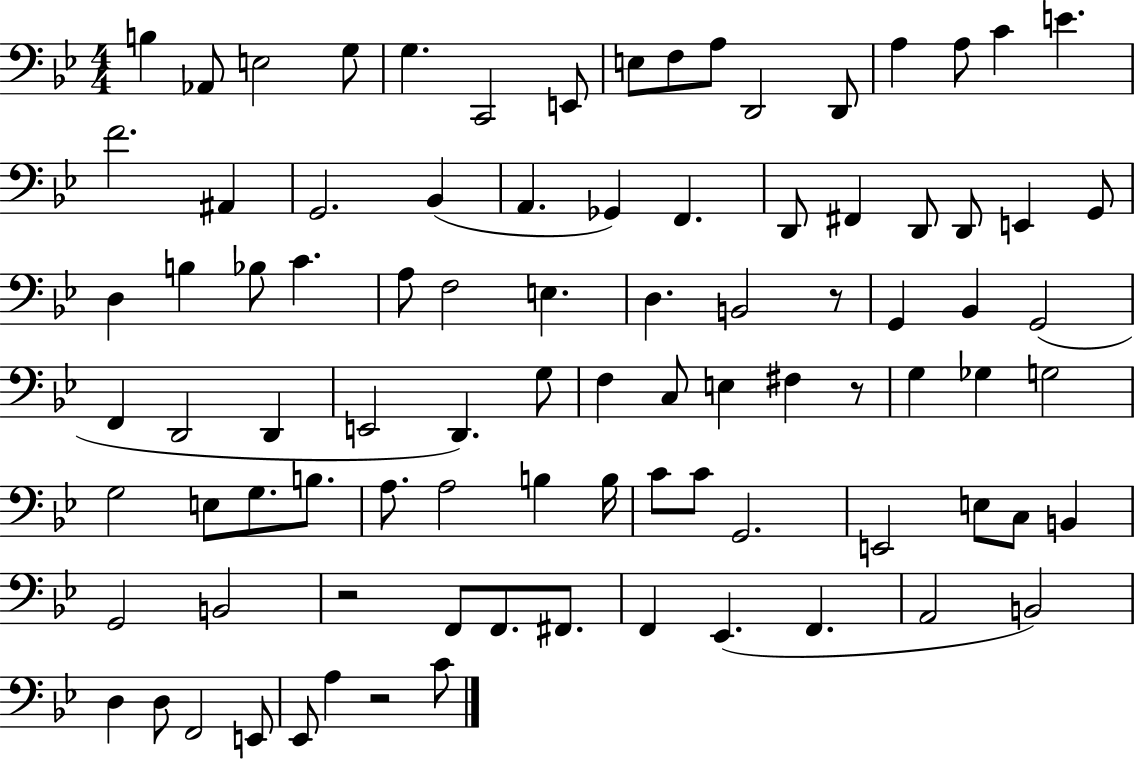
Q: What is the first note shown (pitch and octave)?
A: B3